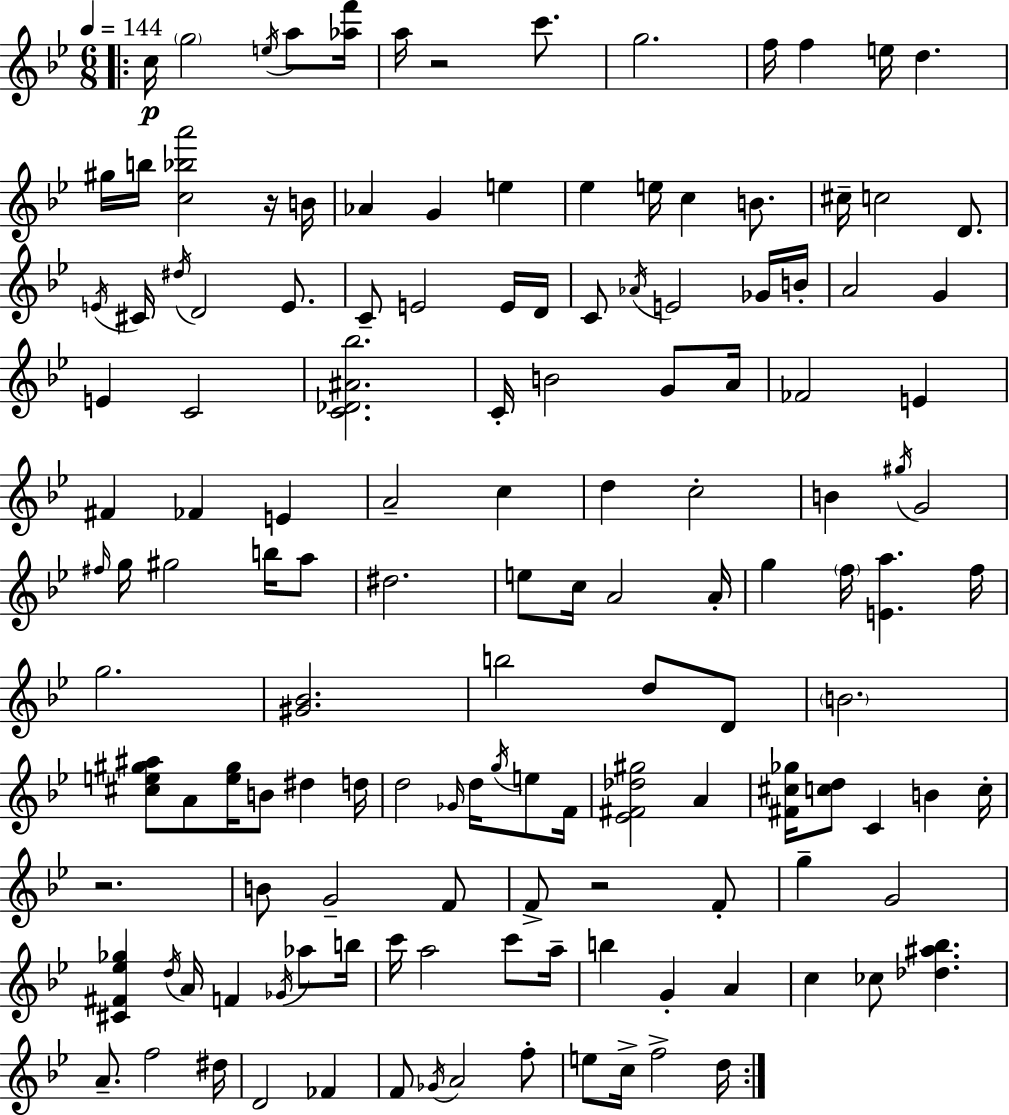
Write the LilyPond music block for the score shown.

{
  \clef treble
  \numericTimeSignature
  \time 6/8
  \key g \minor
  \tempo 4 = 144
  \repeat volta 2 { \bar ".|:" c''16\p \parenthesize g''2 \acciaccatura { e''16 } a''8 <aes'' f'''>16 | a''16 r2 c'''8. | g''2. | f''16 f''4 e''16 d''4. | \break gis''16 b''16 <c'' bes'' a'''>2 r16 b'16 | aes'4 g'4 e''4 | ees''4 e''16 c''4 b'8. | cis''16-- c''2 d'8. | \break \acciaccatura { e'16 } cis'16 \acciaccatura { dis''16 } d'2 e'8. | c'8-- e'2 e'16 d'16 | c'8 \acciaccatura { aes'16 } e'2 ges'16 b'16-. | a'2 g'4 | \break e'4 c'2 | <c' des' ais' bes''>2. | c'16-. b'2 g'8 a'16 | fes'2 e'4 | \break fis'4 fes'4 e'4 | a'2-- c''4 | d''4 c''2-. | b'4 \acciaccatura { gis''16 } g'2 | \break \grace { fis''16 } g''16 gis''2 b''16 a''8 | dis''2. | e''8 c''16 a'2 a'16-. | g''4 \parenthesize f''16 <e' a''>4. f''16 | \break g''2. | <gis' bes'>2. | b''2 d''8 d'8 | \parenthesize b'2. | \break <cis'' e'' gis'' ais''>8 a'8 <e'' gis''>16 b'8 dis''4 d''16 | d''2 \grace { ges'16 } d''16 \acciaccatura { g''16 } e''8 f'16 | <ees' fis' des'' gis''>2 a'4 | <fis' cis'' ges''>16 <c'' d''>8 c'4 b'4 c''16-. | \break r2. | b'8 g'2-- f'8 | f'8-> r2 f'8-. | g''4-- g'2 | \break <cis' fis' ees'' ges''>4 \acciaccatura { d''16 } a'16 f'4 \acciaccatura { ges'16 } aes''8 b''16 | c'''16 a''2 c'''8 a''16-- | b''4 g'4-. a'4 | c''4 ces''8 <des'' ais'' bes''>4. | \break a'8.-- f''2 dis''16 | d'2 fes'4 | f'8 \acciaccatura { ges'16 } a'2 f''8-. | e''8 c''16-> f''2-> d''16 | \break }
}